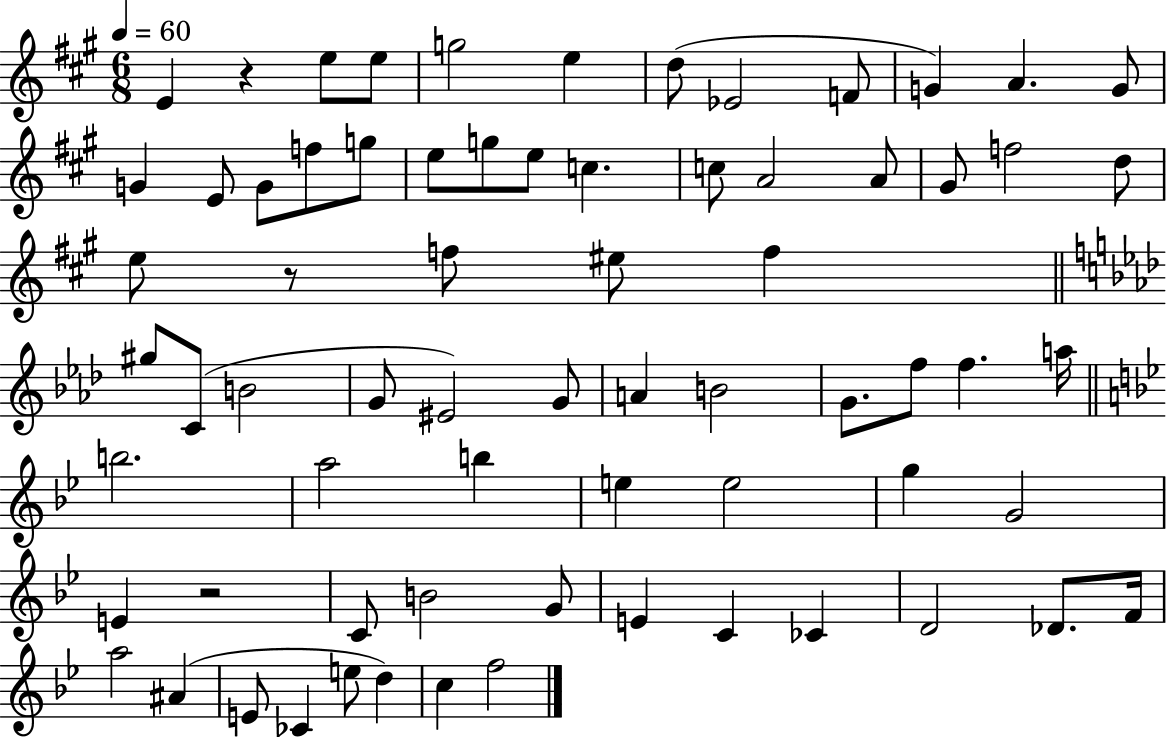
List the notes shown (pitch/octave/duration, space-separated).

E4/q R/q E5/e E5/e G5/h E5/q D5/e Eb4/h F4/e G4/q A4/q. G4/e G4/q E4/e G4/e F5/e G5/e E5/e G5/e E5/e C5/q. C5/e A4/h A4/e G#4/e F5/h D5/e E5/e R/e F5/e E#5/e F5/q G#5/e C4/e B4/h G4/e E#4/h G4/e A4/q B4/h G4/e. F5/e F5/q. A5/s B5/h. A5/h B5/q E5/q E5/h G5/q G4/h E4/q R/h C4/e B4/h G4/e E4/q C4/q Cb4/q D4/h Db4/e. F4/s A5/h A#4/q E4/e Cb4/q E5/e D5/q C5/q F5/h